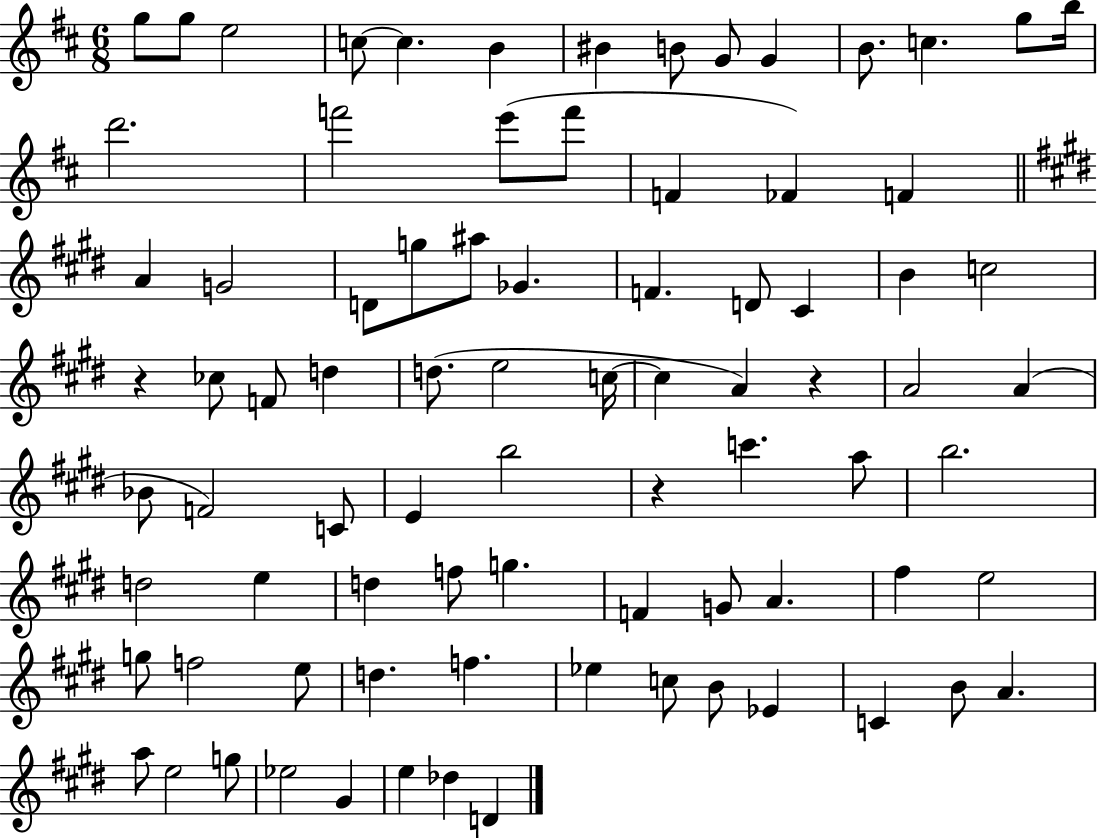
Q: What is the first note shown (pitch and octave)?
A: G5